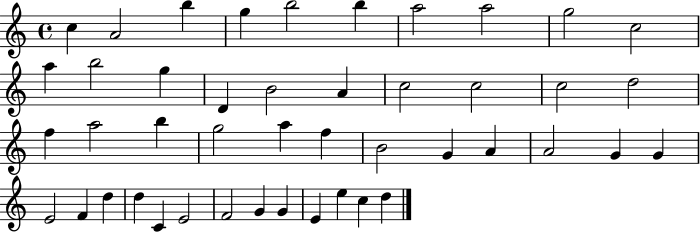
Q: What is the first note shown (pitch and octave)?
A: C5